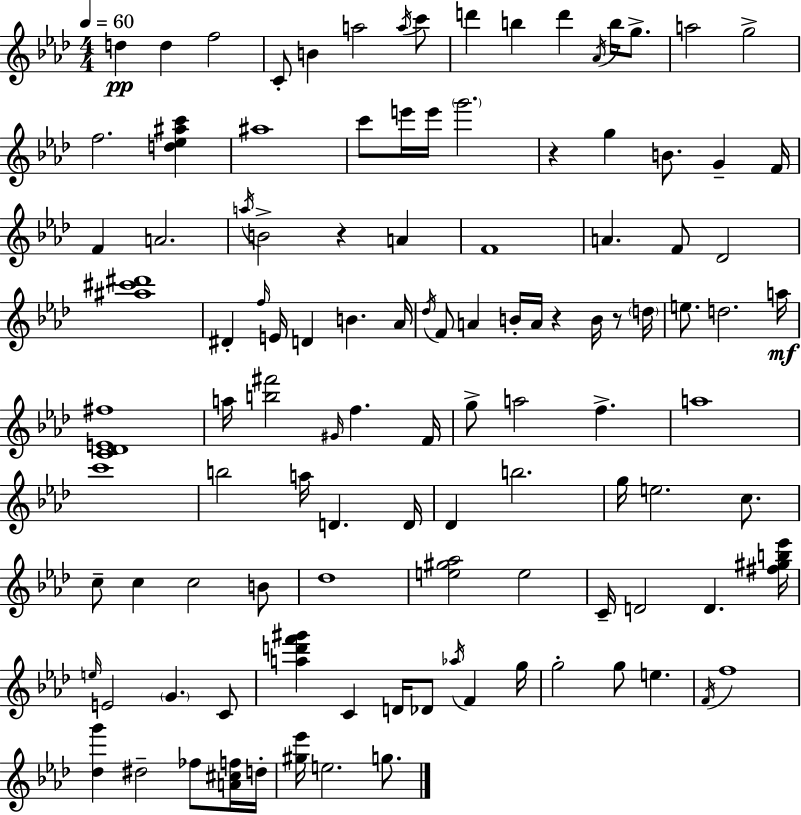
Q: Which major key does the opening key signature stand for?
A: Ab major